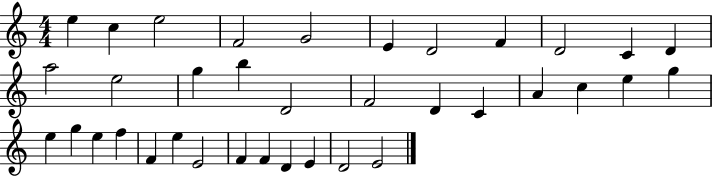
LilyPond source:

{
  \clef treble
  \numericTimeSignature
  \time 4/4
  \key c \major
  e''4 c''4 e''2 | f'2 g'2 | e'4 d'2 f'4 | d'2 c'4 d'4 | \break a''2 e''2 | g''4 b''4 d'2 | f'2 d'4 c'4 | a'4 c''4 e''4 g''4 | \break e''4 g''4 e''4 f''4 | f'4 e''4 e'2 | f'4 f'4 d'4 e'4 | d'2 e'2 | \break \bar "|."
}